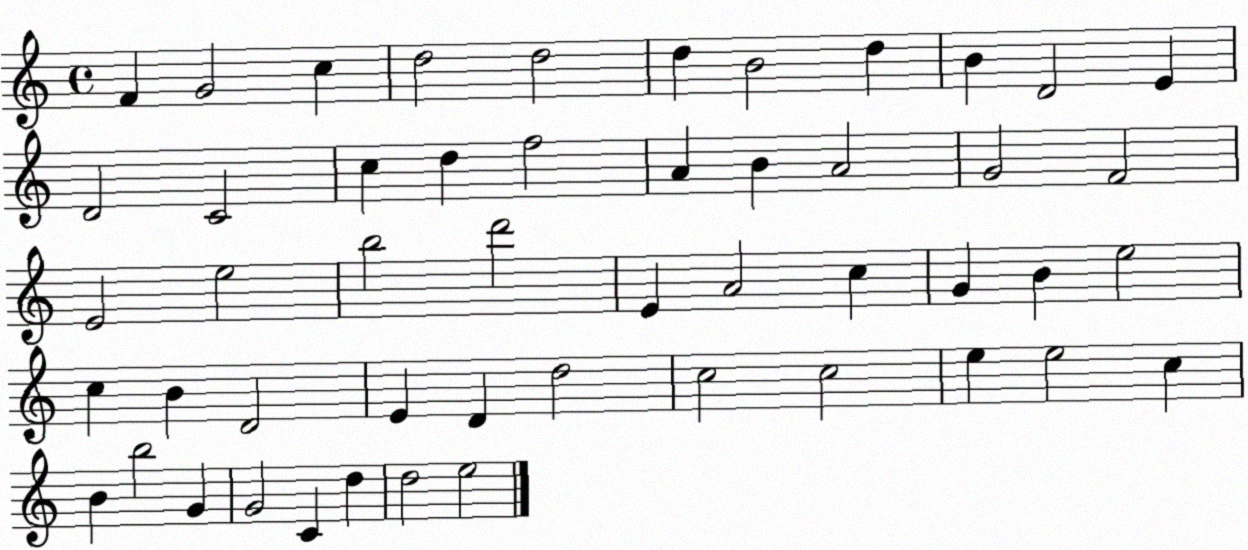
X:1
T:
M:C
L:1/8
K:C
F2 G4 c2 | d4 d4 | d2 B4 d2 | B2 D4 E2 |
D4 C4 | c2 d2 f4 | A2 B2 A4 | G4 F4 |
E4 e4 | b4 d'4 | E2 A4 c2 | G2 B2 e4 |
c2 B2 D4 | E2 D2 d4 | c4 c4 | e2 e4 c2 |
B2 b4 G2 | G4 C2 d2 | d4 e4 |]